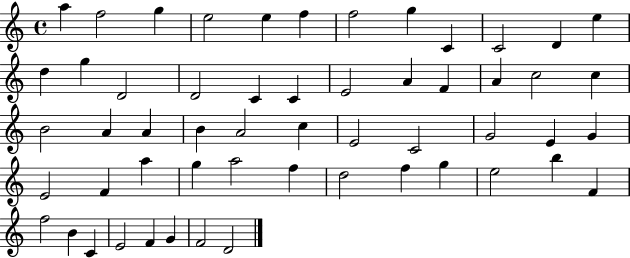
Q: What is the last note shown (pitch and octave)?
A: D4